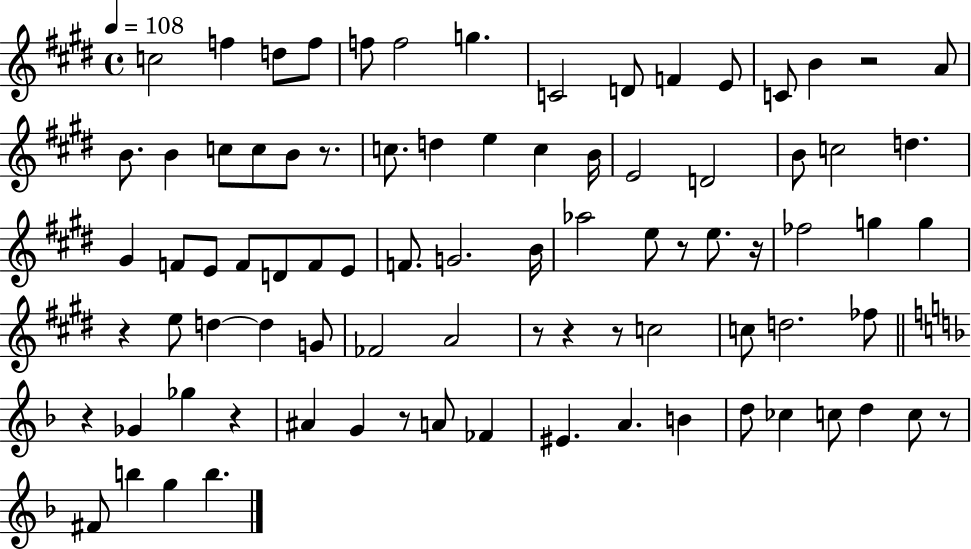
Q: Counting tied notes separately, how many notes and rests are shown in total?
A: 85